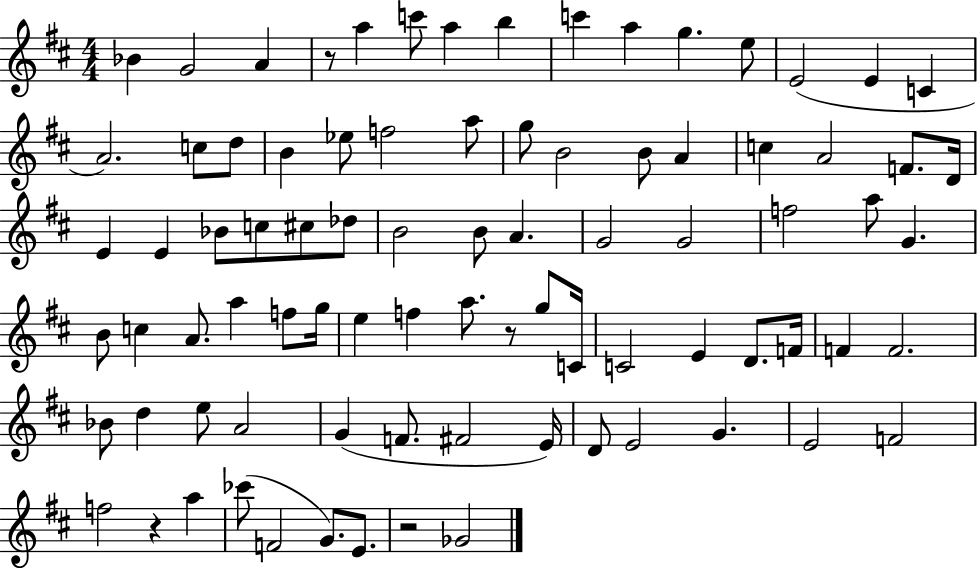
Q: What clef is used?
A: treble